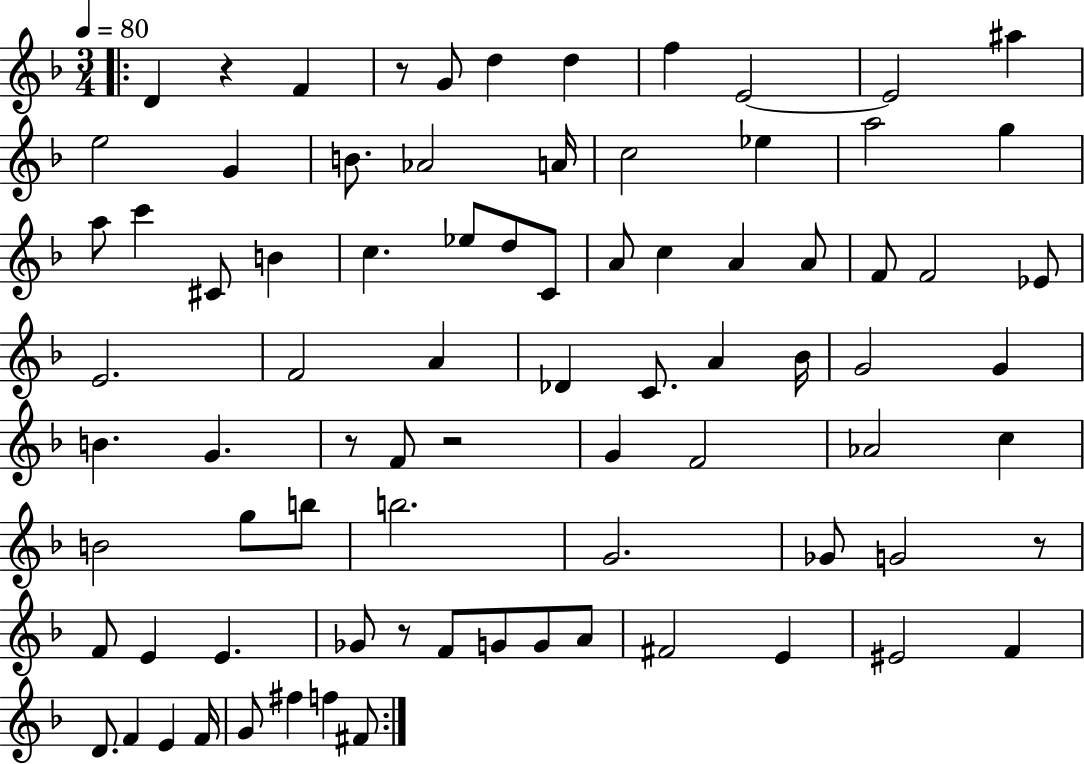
{
  \clef treble
  \numericTimeSignature
  \time 3/4
  \key f \major
  \tempo 4 = 80
  \repeat volta 2 { \bar ".|:" d'4 r4 f'4 | r8 g'8 d''4 d''4 | f''4 e'2~ | e'2 ais''4 | \break e''2 g'4 | b'8. aes'2 a'16 | c''2 ees''4 | a''2 g''4 | \break a''8 c'''4 cis'8 b'4 | c''4. ees''8 d''8 c'8 | a'8 c''4 a'4 a'8 | f'8 f'2 ees'8 | \break e'2. | f'2 a'4 | des'4 c'8. a'4 bes'16 | g'2 g'4 | \break b'4. g'4. | r8 f'8 r2 | g'4 f'2 | aes'2 c''4 | \break b'2 g''8 b''8 | b''2. | g'2. | ges'8 g'2 r8 | \break f'8 e'4 e'4. | ges'8 r8 f'8 g'8 g'8 a'8 | fis'2 e'4 | eis'2 f'4 | \break d'8. f'4 e'4 f'16 | g'8 fis''4 f''4 fis'8 | }
}